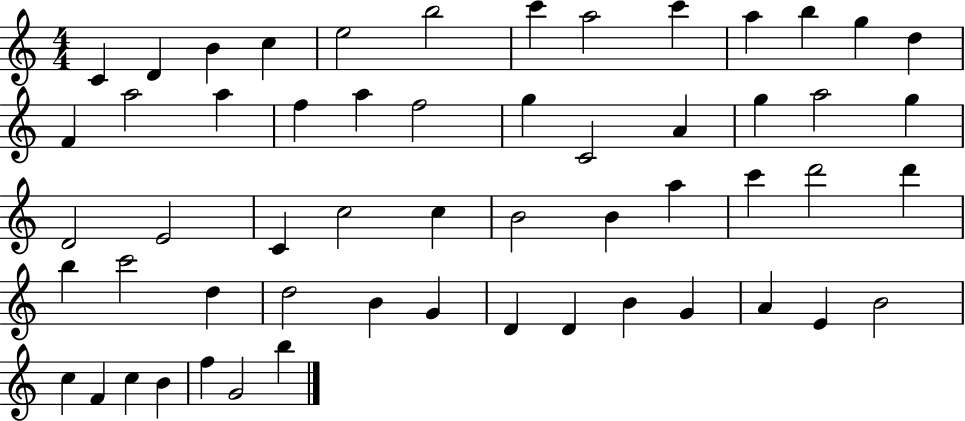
X:1
T:
M:4/4
L:1/8
K:C
C2 D2 B2 c2 | e4 b4 | c'2 a4 c'2 | a2 b2 g2 d2 |
F2 a4 a2 | f2 a2 f4 | g2 C4 A2 | g2 a4 g2 |
D4 E4 | C2 c4 c2 | B4 B2 a2 | c'2 d'4 d'2 |
b2 c'4 d2 | d4 B2 G2 | D2 D2 B2 G2 | A2 E2 B4 |
c2 F2 c2 B2 | f2 G4 b2 |]